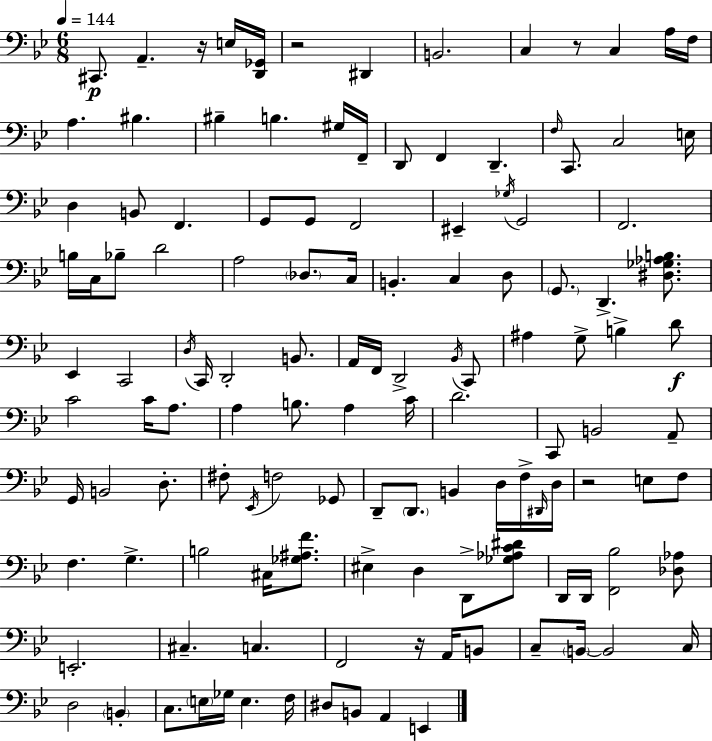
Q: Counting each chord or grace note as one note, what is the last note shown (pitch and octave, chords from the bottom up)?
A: E2